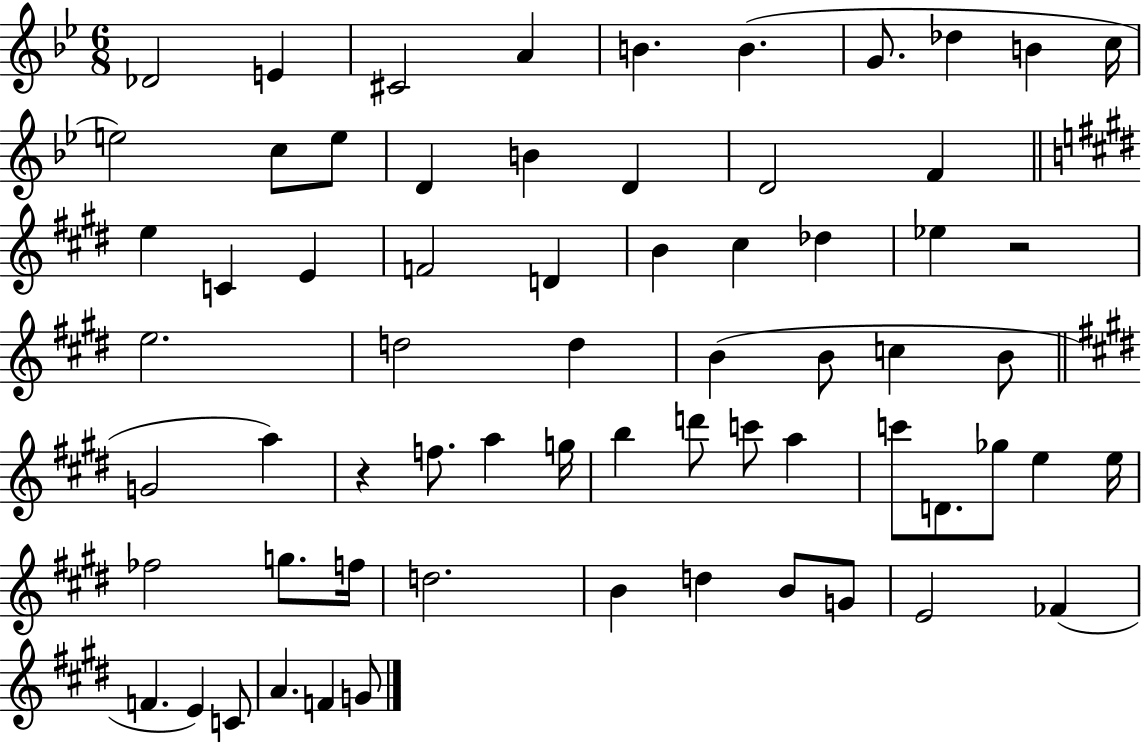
Db4/h E4/q C#4/h A4/q B4/q. B4/q. G4/e. Db5/q B4/q C5/s E5/h C5/e E5/e D4/q B4/q D4/q D4/h F4/q E5/q C4/q E4/q F4/h D4/q B4/q C#5/q Db5/q Eb5/q R/h E5/h. D5/h D5/q B4/q B4/e C5/q B4/e G4/h A5/q R/q F5/e. A5/q G5/s B5/q D6/e C6/e A5/q C6/e D4/e. Gb5/e E5/q E5/s Fb5/h G5/e. F5/s D5/h. B4/q D5/q B4/e G4/e E4/h Fb4/q F4/q. E4/q C4/e A4/q. F4/q G4/e